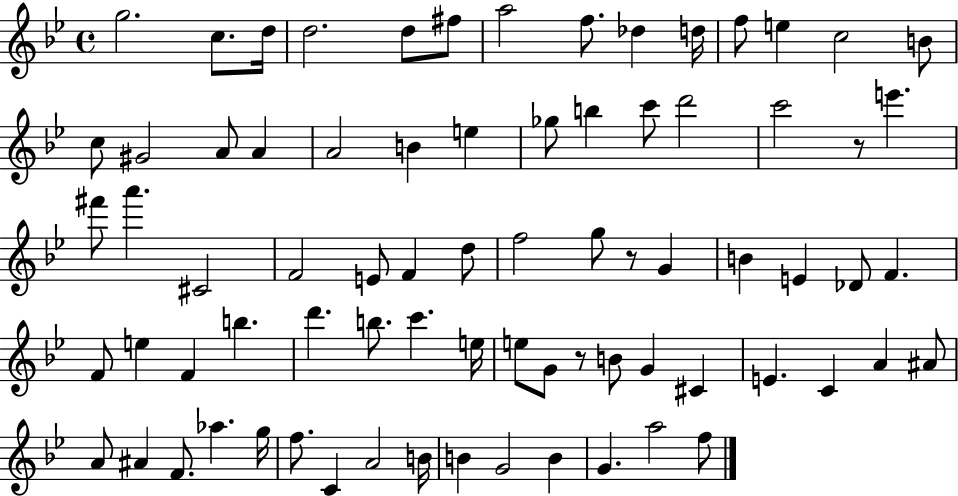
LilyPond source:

{
  \clef treble
  \time 4/4
  \defaultTimeSignature
  \key bes \major
  g''2. c''8. d''16 | d''2. d''8 fis''8 | a''2 f''8. des''4 d''16 | f''8 e''4 c''2 b'8 | \break c''8 gis'2 a'8 a'4 | a'2 b'4 e''4 | ges''8 b''4 c'''8 d'''2 | c'''2 r8 e'''4. | \break fis'''8 a'''4. cis'2 | f'2 e'8 f'4 d''8 | f''2 g''8 r8 g'4 | b'4 e'4 des'8 f'4. | \break f'8 e''4 f'4 b''4. | d'''4. b''8. c'''4. e''16 | e''8 g'8 r8 b'8 g'4 cis'4 | e'4. c'4 a'4 ais'8 | \break a'8 ais'4 f'8. aes''4. g''16 | f''8. c'4 a'2 b'16 | b'4 g'2 b'4 | g'4. a''2 f''8 | \break \bar "|."
}